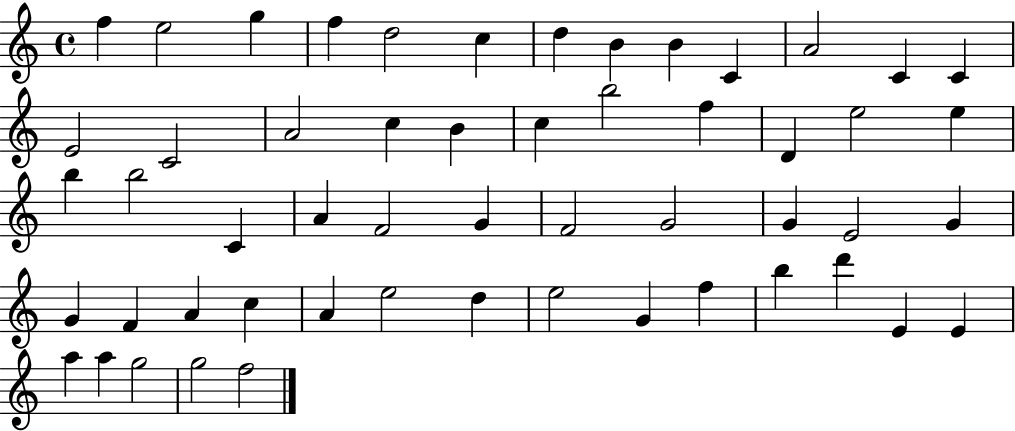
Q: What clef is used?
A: treble